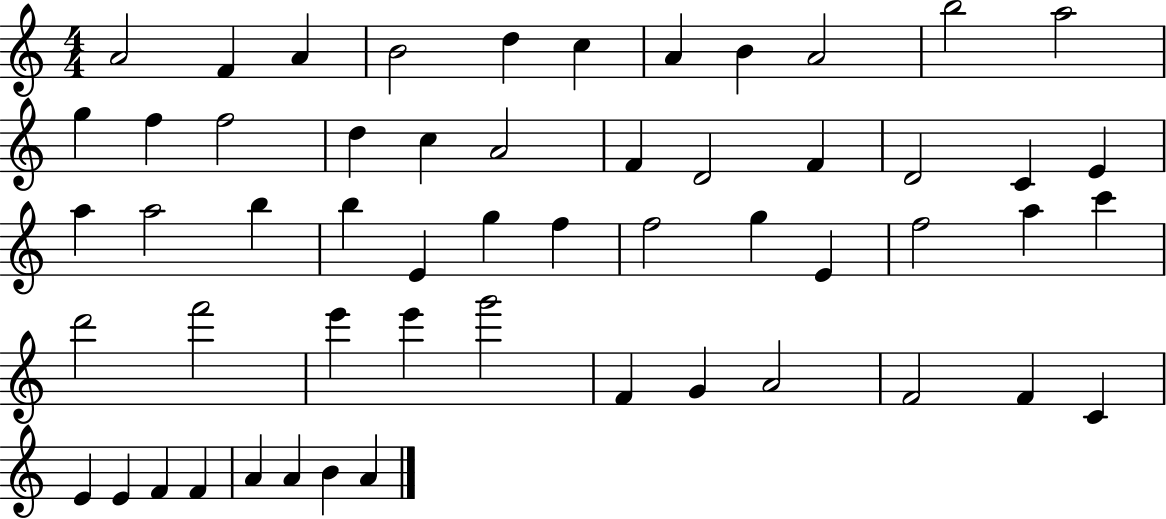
X:1
T:
M:4/4
L:1/8
K:C
A4 F2 A2 | B4 d2 c2 | A2 B2 A4 | b4 a4 |
g2 f2 f4 | d2 c2 A4 | F2 D4 F2 | D4 C2 E2 |
a2 a4 b2 | b2 E2 g2 f2 | f4 g2 E2 | f4 a2 c'2 |
d'4 f'4 | e'2 e'2 g'4 | F2 G2 A4 | F4 F2 C2 |
E2 E2 F2 F2 | A2 A2 B2 A2 |]